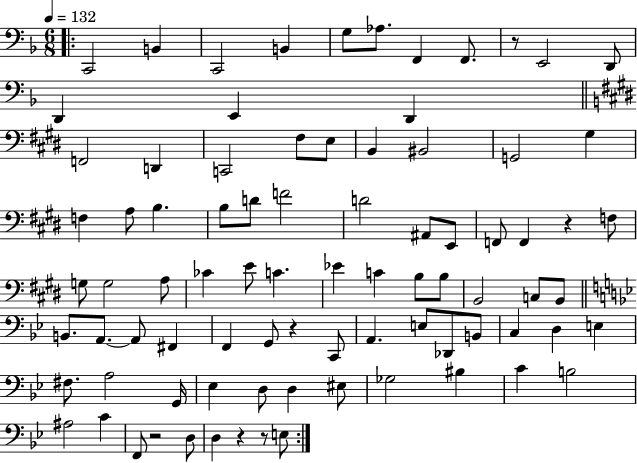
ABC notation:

X:1
T:
M:6/8
L:1/8
Q:1/4=132
K:F clef=bass
|: C,,4 =B,,2 | C,,4 =B,,2 | G, _A,3/2 F,,2 F,,3/2 | z E,,4 D,, |
D,,2 E,,2 D,,2 ||
K:E clef=bass
=F,,4 =D,,2 | =C,,4 F, E, | B,,2 ^B,,4 | =G,,4 ^G,2 |
=F,2 A, B,3 | B, =D =F4 | =D4 ^A,, E,, | =F,, =F,,2 z2 =F, |
=G, =G,4 A, | _C2 E =C3 | _E2 =C2 B, B, | B,,4 =C, B,, ||
K:Bb clef=bass
=B,,3/2 A,,3/2- A,, ^F,,2 | F,,2 G,, z2 C,, | A,,3 =E, _D,, =B,, | C,2 D,2 =E,2 |
^F,3/2 A,4 G,,/2 | E,2 D, D,2 ^E, | _G,4 ^B,2 | C2 =B,4 |
^A,4 C2 | F,, z4 D, | D,2 z2 z =E, :|